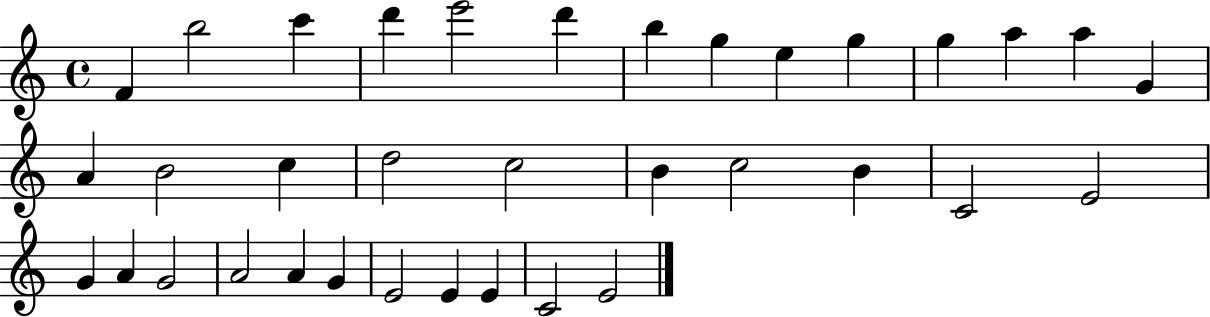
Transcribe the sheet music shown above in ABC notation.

X:1
T:
M:C
L:1/8
K:C
F2 b4 c'2 | d'2 e'4 d'2 | b2 g2 e2 g2 | g2 a2 a2 G2 |
A2 B4 c2 | d4 c4 | B2 c4 B2 | C4 E4 |
G2 A2 G4 | A4 A2 G2 | E4 E2 E2 | C4 E4 |]